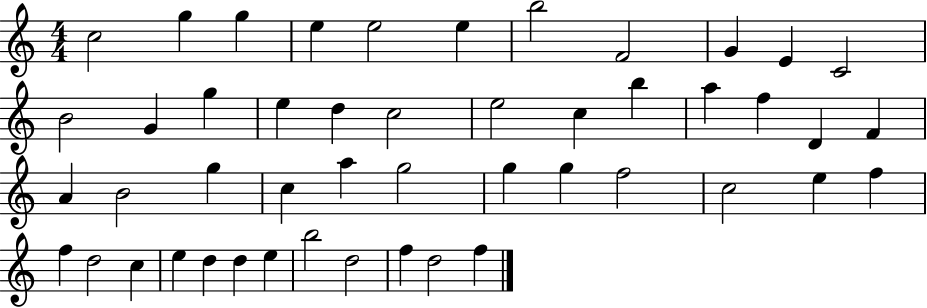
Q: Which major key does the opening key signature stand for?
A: C major